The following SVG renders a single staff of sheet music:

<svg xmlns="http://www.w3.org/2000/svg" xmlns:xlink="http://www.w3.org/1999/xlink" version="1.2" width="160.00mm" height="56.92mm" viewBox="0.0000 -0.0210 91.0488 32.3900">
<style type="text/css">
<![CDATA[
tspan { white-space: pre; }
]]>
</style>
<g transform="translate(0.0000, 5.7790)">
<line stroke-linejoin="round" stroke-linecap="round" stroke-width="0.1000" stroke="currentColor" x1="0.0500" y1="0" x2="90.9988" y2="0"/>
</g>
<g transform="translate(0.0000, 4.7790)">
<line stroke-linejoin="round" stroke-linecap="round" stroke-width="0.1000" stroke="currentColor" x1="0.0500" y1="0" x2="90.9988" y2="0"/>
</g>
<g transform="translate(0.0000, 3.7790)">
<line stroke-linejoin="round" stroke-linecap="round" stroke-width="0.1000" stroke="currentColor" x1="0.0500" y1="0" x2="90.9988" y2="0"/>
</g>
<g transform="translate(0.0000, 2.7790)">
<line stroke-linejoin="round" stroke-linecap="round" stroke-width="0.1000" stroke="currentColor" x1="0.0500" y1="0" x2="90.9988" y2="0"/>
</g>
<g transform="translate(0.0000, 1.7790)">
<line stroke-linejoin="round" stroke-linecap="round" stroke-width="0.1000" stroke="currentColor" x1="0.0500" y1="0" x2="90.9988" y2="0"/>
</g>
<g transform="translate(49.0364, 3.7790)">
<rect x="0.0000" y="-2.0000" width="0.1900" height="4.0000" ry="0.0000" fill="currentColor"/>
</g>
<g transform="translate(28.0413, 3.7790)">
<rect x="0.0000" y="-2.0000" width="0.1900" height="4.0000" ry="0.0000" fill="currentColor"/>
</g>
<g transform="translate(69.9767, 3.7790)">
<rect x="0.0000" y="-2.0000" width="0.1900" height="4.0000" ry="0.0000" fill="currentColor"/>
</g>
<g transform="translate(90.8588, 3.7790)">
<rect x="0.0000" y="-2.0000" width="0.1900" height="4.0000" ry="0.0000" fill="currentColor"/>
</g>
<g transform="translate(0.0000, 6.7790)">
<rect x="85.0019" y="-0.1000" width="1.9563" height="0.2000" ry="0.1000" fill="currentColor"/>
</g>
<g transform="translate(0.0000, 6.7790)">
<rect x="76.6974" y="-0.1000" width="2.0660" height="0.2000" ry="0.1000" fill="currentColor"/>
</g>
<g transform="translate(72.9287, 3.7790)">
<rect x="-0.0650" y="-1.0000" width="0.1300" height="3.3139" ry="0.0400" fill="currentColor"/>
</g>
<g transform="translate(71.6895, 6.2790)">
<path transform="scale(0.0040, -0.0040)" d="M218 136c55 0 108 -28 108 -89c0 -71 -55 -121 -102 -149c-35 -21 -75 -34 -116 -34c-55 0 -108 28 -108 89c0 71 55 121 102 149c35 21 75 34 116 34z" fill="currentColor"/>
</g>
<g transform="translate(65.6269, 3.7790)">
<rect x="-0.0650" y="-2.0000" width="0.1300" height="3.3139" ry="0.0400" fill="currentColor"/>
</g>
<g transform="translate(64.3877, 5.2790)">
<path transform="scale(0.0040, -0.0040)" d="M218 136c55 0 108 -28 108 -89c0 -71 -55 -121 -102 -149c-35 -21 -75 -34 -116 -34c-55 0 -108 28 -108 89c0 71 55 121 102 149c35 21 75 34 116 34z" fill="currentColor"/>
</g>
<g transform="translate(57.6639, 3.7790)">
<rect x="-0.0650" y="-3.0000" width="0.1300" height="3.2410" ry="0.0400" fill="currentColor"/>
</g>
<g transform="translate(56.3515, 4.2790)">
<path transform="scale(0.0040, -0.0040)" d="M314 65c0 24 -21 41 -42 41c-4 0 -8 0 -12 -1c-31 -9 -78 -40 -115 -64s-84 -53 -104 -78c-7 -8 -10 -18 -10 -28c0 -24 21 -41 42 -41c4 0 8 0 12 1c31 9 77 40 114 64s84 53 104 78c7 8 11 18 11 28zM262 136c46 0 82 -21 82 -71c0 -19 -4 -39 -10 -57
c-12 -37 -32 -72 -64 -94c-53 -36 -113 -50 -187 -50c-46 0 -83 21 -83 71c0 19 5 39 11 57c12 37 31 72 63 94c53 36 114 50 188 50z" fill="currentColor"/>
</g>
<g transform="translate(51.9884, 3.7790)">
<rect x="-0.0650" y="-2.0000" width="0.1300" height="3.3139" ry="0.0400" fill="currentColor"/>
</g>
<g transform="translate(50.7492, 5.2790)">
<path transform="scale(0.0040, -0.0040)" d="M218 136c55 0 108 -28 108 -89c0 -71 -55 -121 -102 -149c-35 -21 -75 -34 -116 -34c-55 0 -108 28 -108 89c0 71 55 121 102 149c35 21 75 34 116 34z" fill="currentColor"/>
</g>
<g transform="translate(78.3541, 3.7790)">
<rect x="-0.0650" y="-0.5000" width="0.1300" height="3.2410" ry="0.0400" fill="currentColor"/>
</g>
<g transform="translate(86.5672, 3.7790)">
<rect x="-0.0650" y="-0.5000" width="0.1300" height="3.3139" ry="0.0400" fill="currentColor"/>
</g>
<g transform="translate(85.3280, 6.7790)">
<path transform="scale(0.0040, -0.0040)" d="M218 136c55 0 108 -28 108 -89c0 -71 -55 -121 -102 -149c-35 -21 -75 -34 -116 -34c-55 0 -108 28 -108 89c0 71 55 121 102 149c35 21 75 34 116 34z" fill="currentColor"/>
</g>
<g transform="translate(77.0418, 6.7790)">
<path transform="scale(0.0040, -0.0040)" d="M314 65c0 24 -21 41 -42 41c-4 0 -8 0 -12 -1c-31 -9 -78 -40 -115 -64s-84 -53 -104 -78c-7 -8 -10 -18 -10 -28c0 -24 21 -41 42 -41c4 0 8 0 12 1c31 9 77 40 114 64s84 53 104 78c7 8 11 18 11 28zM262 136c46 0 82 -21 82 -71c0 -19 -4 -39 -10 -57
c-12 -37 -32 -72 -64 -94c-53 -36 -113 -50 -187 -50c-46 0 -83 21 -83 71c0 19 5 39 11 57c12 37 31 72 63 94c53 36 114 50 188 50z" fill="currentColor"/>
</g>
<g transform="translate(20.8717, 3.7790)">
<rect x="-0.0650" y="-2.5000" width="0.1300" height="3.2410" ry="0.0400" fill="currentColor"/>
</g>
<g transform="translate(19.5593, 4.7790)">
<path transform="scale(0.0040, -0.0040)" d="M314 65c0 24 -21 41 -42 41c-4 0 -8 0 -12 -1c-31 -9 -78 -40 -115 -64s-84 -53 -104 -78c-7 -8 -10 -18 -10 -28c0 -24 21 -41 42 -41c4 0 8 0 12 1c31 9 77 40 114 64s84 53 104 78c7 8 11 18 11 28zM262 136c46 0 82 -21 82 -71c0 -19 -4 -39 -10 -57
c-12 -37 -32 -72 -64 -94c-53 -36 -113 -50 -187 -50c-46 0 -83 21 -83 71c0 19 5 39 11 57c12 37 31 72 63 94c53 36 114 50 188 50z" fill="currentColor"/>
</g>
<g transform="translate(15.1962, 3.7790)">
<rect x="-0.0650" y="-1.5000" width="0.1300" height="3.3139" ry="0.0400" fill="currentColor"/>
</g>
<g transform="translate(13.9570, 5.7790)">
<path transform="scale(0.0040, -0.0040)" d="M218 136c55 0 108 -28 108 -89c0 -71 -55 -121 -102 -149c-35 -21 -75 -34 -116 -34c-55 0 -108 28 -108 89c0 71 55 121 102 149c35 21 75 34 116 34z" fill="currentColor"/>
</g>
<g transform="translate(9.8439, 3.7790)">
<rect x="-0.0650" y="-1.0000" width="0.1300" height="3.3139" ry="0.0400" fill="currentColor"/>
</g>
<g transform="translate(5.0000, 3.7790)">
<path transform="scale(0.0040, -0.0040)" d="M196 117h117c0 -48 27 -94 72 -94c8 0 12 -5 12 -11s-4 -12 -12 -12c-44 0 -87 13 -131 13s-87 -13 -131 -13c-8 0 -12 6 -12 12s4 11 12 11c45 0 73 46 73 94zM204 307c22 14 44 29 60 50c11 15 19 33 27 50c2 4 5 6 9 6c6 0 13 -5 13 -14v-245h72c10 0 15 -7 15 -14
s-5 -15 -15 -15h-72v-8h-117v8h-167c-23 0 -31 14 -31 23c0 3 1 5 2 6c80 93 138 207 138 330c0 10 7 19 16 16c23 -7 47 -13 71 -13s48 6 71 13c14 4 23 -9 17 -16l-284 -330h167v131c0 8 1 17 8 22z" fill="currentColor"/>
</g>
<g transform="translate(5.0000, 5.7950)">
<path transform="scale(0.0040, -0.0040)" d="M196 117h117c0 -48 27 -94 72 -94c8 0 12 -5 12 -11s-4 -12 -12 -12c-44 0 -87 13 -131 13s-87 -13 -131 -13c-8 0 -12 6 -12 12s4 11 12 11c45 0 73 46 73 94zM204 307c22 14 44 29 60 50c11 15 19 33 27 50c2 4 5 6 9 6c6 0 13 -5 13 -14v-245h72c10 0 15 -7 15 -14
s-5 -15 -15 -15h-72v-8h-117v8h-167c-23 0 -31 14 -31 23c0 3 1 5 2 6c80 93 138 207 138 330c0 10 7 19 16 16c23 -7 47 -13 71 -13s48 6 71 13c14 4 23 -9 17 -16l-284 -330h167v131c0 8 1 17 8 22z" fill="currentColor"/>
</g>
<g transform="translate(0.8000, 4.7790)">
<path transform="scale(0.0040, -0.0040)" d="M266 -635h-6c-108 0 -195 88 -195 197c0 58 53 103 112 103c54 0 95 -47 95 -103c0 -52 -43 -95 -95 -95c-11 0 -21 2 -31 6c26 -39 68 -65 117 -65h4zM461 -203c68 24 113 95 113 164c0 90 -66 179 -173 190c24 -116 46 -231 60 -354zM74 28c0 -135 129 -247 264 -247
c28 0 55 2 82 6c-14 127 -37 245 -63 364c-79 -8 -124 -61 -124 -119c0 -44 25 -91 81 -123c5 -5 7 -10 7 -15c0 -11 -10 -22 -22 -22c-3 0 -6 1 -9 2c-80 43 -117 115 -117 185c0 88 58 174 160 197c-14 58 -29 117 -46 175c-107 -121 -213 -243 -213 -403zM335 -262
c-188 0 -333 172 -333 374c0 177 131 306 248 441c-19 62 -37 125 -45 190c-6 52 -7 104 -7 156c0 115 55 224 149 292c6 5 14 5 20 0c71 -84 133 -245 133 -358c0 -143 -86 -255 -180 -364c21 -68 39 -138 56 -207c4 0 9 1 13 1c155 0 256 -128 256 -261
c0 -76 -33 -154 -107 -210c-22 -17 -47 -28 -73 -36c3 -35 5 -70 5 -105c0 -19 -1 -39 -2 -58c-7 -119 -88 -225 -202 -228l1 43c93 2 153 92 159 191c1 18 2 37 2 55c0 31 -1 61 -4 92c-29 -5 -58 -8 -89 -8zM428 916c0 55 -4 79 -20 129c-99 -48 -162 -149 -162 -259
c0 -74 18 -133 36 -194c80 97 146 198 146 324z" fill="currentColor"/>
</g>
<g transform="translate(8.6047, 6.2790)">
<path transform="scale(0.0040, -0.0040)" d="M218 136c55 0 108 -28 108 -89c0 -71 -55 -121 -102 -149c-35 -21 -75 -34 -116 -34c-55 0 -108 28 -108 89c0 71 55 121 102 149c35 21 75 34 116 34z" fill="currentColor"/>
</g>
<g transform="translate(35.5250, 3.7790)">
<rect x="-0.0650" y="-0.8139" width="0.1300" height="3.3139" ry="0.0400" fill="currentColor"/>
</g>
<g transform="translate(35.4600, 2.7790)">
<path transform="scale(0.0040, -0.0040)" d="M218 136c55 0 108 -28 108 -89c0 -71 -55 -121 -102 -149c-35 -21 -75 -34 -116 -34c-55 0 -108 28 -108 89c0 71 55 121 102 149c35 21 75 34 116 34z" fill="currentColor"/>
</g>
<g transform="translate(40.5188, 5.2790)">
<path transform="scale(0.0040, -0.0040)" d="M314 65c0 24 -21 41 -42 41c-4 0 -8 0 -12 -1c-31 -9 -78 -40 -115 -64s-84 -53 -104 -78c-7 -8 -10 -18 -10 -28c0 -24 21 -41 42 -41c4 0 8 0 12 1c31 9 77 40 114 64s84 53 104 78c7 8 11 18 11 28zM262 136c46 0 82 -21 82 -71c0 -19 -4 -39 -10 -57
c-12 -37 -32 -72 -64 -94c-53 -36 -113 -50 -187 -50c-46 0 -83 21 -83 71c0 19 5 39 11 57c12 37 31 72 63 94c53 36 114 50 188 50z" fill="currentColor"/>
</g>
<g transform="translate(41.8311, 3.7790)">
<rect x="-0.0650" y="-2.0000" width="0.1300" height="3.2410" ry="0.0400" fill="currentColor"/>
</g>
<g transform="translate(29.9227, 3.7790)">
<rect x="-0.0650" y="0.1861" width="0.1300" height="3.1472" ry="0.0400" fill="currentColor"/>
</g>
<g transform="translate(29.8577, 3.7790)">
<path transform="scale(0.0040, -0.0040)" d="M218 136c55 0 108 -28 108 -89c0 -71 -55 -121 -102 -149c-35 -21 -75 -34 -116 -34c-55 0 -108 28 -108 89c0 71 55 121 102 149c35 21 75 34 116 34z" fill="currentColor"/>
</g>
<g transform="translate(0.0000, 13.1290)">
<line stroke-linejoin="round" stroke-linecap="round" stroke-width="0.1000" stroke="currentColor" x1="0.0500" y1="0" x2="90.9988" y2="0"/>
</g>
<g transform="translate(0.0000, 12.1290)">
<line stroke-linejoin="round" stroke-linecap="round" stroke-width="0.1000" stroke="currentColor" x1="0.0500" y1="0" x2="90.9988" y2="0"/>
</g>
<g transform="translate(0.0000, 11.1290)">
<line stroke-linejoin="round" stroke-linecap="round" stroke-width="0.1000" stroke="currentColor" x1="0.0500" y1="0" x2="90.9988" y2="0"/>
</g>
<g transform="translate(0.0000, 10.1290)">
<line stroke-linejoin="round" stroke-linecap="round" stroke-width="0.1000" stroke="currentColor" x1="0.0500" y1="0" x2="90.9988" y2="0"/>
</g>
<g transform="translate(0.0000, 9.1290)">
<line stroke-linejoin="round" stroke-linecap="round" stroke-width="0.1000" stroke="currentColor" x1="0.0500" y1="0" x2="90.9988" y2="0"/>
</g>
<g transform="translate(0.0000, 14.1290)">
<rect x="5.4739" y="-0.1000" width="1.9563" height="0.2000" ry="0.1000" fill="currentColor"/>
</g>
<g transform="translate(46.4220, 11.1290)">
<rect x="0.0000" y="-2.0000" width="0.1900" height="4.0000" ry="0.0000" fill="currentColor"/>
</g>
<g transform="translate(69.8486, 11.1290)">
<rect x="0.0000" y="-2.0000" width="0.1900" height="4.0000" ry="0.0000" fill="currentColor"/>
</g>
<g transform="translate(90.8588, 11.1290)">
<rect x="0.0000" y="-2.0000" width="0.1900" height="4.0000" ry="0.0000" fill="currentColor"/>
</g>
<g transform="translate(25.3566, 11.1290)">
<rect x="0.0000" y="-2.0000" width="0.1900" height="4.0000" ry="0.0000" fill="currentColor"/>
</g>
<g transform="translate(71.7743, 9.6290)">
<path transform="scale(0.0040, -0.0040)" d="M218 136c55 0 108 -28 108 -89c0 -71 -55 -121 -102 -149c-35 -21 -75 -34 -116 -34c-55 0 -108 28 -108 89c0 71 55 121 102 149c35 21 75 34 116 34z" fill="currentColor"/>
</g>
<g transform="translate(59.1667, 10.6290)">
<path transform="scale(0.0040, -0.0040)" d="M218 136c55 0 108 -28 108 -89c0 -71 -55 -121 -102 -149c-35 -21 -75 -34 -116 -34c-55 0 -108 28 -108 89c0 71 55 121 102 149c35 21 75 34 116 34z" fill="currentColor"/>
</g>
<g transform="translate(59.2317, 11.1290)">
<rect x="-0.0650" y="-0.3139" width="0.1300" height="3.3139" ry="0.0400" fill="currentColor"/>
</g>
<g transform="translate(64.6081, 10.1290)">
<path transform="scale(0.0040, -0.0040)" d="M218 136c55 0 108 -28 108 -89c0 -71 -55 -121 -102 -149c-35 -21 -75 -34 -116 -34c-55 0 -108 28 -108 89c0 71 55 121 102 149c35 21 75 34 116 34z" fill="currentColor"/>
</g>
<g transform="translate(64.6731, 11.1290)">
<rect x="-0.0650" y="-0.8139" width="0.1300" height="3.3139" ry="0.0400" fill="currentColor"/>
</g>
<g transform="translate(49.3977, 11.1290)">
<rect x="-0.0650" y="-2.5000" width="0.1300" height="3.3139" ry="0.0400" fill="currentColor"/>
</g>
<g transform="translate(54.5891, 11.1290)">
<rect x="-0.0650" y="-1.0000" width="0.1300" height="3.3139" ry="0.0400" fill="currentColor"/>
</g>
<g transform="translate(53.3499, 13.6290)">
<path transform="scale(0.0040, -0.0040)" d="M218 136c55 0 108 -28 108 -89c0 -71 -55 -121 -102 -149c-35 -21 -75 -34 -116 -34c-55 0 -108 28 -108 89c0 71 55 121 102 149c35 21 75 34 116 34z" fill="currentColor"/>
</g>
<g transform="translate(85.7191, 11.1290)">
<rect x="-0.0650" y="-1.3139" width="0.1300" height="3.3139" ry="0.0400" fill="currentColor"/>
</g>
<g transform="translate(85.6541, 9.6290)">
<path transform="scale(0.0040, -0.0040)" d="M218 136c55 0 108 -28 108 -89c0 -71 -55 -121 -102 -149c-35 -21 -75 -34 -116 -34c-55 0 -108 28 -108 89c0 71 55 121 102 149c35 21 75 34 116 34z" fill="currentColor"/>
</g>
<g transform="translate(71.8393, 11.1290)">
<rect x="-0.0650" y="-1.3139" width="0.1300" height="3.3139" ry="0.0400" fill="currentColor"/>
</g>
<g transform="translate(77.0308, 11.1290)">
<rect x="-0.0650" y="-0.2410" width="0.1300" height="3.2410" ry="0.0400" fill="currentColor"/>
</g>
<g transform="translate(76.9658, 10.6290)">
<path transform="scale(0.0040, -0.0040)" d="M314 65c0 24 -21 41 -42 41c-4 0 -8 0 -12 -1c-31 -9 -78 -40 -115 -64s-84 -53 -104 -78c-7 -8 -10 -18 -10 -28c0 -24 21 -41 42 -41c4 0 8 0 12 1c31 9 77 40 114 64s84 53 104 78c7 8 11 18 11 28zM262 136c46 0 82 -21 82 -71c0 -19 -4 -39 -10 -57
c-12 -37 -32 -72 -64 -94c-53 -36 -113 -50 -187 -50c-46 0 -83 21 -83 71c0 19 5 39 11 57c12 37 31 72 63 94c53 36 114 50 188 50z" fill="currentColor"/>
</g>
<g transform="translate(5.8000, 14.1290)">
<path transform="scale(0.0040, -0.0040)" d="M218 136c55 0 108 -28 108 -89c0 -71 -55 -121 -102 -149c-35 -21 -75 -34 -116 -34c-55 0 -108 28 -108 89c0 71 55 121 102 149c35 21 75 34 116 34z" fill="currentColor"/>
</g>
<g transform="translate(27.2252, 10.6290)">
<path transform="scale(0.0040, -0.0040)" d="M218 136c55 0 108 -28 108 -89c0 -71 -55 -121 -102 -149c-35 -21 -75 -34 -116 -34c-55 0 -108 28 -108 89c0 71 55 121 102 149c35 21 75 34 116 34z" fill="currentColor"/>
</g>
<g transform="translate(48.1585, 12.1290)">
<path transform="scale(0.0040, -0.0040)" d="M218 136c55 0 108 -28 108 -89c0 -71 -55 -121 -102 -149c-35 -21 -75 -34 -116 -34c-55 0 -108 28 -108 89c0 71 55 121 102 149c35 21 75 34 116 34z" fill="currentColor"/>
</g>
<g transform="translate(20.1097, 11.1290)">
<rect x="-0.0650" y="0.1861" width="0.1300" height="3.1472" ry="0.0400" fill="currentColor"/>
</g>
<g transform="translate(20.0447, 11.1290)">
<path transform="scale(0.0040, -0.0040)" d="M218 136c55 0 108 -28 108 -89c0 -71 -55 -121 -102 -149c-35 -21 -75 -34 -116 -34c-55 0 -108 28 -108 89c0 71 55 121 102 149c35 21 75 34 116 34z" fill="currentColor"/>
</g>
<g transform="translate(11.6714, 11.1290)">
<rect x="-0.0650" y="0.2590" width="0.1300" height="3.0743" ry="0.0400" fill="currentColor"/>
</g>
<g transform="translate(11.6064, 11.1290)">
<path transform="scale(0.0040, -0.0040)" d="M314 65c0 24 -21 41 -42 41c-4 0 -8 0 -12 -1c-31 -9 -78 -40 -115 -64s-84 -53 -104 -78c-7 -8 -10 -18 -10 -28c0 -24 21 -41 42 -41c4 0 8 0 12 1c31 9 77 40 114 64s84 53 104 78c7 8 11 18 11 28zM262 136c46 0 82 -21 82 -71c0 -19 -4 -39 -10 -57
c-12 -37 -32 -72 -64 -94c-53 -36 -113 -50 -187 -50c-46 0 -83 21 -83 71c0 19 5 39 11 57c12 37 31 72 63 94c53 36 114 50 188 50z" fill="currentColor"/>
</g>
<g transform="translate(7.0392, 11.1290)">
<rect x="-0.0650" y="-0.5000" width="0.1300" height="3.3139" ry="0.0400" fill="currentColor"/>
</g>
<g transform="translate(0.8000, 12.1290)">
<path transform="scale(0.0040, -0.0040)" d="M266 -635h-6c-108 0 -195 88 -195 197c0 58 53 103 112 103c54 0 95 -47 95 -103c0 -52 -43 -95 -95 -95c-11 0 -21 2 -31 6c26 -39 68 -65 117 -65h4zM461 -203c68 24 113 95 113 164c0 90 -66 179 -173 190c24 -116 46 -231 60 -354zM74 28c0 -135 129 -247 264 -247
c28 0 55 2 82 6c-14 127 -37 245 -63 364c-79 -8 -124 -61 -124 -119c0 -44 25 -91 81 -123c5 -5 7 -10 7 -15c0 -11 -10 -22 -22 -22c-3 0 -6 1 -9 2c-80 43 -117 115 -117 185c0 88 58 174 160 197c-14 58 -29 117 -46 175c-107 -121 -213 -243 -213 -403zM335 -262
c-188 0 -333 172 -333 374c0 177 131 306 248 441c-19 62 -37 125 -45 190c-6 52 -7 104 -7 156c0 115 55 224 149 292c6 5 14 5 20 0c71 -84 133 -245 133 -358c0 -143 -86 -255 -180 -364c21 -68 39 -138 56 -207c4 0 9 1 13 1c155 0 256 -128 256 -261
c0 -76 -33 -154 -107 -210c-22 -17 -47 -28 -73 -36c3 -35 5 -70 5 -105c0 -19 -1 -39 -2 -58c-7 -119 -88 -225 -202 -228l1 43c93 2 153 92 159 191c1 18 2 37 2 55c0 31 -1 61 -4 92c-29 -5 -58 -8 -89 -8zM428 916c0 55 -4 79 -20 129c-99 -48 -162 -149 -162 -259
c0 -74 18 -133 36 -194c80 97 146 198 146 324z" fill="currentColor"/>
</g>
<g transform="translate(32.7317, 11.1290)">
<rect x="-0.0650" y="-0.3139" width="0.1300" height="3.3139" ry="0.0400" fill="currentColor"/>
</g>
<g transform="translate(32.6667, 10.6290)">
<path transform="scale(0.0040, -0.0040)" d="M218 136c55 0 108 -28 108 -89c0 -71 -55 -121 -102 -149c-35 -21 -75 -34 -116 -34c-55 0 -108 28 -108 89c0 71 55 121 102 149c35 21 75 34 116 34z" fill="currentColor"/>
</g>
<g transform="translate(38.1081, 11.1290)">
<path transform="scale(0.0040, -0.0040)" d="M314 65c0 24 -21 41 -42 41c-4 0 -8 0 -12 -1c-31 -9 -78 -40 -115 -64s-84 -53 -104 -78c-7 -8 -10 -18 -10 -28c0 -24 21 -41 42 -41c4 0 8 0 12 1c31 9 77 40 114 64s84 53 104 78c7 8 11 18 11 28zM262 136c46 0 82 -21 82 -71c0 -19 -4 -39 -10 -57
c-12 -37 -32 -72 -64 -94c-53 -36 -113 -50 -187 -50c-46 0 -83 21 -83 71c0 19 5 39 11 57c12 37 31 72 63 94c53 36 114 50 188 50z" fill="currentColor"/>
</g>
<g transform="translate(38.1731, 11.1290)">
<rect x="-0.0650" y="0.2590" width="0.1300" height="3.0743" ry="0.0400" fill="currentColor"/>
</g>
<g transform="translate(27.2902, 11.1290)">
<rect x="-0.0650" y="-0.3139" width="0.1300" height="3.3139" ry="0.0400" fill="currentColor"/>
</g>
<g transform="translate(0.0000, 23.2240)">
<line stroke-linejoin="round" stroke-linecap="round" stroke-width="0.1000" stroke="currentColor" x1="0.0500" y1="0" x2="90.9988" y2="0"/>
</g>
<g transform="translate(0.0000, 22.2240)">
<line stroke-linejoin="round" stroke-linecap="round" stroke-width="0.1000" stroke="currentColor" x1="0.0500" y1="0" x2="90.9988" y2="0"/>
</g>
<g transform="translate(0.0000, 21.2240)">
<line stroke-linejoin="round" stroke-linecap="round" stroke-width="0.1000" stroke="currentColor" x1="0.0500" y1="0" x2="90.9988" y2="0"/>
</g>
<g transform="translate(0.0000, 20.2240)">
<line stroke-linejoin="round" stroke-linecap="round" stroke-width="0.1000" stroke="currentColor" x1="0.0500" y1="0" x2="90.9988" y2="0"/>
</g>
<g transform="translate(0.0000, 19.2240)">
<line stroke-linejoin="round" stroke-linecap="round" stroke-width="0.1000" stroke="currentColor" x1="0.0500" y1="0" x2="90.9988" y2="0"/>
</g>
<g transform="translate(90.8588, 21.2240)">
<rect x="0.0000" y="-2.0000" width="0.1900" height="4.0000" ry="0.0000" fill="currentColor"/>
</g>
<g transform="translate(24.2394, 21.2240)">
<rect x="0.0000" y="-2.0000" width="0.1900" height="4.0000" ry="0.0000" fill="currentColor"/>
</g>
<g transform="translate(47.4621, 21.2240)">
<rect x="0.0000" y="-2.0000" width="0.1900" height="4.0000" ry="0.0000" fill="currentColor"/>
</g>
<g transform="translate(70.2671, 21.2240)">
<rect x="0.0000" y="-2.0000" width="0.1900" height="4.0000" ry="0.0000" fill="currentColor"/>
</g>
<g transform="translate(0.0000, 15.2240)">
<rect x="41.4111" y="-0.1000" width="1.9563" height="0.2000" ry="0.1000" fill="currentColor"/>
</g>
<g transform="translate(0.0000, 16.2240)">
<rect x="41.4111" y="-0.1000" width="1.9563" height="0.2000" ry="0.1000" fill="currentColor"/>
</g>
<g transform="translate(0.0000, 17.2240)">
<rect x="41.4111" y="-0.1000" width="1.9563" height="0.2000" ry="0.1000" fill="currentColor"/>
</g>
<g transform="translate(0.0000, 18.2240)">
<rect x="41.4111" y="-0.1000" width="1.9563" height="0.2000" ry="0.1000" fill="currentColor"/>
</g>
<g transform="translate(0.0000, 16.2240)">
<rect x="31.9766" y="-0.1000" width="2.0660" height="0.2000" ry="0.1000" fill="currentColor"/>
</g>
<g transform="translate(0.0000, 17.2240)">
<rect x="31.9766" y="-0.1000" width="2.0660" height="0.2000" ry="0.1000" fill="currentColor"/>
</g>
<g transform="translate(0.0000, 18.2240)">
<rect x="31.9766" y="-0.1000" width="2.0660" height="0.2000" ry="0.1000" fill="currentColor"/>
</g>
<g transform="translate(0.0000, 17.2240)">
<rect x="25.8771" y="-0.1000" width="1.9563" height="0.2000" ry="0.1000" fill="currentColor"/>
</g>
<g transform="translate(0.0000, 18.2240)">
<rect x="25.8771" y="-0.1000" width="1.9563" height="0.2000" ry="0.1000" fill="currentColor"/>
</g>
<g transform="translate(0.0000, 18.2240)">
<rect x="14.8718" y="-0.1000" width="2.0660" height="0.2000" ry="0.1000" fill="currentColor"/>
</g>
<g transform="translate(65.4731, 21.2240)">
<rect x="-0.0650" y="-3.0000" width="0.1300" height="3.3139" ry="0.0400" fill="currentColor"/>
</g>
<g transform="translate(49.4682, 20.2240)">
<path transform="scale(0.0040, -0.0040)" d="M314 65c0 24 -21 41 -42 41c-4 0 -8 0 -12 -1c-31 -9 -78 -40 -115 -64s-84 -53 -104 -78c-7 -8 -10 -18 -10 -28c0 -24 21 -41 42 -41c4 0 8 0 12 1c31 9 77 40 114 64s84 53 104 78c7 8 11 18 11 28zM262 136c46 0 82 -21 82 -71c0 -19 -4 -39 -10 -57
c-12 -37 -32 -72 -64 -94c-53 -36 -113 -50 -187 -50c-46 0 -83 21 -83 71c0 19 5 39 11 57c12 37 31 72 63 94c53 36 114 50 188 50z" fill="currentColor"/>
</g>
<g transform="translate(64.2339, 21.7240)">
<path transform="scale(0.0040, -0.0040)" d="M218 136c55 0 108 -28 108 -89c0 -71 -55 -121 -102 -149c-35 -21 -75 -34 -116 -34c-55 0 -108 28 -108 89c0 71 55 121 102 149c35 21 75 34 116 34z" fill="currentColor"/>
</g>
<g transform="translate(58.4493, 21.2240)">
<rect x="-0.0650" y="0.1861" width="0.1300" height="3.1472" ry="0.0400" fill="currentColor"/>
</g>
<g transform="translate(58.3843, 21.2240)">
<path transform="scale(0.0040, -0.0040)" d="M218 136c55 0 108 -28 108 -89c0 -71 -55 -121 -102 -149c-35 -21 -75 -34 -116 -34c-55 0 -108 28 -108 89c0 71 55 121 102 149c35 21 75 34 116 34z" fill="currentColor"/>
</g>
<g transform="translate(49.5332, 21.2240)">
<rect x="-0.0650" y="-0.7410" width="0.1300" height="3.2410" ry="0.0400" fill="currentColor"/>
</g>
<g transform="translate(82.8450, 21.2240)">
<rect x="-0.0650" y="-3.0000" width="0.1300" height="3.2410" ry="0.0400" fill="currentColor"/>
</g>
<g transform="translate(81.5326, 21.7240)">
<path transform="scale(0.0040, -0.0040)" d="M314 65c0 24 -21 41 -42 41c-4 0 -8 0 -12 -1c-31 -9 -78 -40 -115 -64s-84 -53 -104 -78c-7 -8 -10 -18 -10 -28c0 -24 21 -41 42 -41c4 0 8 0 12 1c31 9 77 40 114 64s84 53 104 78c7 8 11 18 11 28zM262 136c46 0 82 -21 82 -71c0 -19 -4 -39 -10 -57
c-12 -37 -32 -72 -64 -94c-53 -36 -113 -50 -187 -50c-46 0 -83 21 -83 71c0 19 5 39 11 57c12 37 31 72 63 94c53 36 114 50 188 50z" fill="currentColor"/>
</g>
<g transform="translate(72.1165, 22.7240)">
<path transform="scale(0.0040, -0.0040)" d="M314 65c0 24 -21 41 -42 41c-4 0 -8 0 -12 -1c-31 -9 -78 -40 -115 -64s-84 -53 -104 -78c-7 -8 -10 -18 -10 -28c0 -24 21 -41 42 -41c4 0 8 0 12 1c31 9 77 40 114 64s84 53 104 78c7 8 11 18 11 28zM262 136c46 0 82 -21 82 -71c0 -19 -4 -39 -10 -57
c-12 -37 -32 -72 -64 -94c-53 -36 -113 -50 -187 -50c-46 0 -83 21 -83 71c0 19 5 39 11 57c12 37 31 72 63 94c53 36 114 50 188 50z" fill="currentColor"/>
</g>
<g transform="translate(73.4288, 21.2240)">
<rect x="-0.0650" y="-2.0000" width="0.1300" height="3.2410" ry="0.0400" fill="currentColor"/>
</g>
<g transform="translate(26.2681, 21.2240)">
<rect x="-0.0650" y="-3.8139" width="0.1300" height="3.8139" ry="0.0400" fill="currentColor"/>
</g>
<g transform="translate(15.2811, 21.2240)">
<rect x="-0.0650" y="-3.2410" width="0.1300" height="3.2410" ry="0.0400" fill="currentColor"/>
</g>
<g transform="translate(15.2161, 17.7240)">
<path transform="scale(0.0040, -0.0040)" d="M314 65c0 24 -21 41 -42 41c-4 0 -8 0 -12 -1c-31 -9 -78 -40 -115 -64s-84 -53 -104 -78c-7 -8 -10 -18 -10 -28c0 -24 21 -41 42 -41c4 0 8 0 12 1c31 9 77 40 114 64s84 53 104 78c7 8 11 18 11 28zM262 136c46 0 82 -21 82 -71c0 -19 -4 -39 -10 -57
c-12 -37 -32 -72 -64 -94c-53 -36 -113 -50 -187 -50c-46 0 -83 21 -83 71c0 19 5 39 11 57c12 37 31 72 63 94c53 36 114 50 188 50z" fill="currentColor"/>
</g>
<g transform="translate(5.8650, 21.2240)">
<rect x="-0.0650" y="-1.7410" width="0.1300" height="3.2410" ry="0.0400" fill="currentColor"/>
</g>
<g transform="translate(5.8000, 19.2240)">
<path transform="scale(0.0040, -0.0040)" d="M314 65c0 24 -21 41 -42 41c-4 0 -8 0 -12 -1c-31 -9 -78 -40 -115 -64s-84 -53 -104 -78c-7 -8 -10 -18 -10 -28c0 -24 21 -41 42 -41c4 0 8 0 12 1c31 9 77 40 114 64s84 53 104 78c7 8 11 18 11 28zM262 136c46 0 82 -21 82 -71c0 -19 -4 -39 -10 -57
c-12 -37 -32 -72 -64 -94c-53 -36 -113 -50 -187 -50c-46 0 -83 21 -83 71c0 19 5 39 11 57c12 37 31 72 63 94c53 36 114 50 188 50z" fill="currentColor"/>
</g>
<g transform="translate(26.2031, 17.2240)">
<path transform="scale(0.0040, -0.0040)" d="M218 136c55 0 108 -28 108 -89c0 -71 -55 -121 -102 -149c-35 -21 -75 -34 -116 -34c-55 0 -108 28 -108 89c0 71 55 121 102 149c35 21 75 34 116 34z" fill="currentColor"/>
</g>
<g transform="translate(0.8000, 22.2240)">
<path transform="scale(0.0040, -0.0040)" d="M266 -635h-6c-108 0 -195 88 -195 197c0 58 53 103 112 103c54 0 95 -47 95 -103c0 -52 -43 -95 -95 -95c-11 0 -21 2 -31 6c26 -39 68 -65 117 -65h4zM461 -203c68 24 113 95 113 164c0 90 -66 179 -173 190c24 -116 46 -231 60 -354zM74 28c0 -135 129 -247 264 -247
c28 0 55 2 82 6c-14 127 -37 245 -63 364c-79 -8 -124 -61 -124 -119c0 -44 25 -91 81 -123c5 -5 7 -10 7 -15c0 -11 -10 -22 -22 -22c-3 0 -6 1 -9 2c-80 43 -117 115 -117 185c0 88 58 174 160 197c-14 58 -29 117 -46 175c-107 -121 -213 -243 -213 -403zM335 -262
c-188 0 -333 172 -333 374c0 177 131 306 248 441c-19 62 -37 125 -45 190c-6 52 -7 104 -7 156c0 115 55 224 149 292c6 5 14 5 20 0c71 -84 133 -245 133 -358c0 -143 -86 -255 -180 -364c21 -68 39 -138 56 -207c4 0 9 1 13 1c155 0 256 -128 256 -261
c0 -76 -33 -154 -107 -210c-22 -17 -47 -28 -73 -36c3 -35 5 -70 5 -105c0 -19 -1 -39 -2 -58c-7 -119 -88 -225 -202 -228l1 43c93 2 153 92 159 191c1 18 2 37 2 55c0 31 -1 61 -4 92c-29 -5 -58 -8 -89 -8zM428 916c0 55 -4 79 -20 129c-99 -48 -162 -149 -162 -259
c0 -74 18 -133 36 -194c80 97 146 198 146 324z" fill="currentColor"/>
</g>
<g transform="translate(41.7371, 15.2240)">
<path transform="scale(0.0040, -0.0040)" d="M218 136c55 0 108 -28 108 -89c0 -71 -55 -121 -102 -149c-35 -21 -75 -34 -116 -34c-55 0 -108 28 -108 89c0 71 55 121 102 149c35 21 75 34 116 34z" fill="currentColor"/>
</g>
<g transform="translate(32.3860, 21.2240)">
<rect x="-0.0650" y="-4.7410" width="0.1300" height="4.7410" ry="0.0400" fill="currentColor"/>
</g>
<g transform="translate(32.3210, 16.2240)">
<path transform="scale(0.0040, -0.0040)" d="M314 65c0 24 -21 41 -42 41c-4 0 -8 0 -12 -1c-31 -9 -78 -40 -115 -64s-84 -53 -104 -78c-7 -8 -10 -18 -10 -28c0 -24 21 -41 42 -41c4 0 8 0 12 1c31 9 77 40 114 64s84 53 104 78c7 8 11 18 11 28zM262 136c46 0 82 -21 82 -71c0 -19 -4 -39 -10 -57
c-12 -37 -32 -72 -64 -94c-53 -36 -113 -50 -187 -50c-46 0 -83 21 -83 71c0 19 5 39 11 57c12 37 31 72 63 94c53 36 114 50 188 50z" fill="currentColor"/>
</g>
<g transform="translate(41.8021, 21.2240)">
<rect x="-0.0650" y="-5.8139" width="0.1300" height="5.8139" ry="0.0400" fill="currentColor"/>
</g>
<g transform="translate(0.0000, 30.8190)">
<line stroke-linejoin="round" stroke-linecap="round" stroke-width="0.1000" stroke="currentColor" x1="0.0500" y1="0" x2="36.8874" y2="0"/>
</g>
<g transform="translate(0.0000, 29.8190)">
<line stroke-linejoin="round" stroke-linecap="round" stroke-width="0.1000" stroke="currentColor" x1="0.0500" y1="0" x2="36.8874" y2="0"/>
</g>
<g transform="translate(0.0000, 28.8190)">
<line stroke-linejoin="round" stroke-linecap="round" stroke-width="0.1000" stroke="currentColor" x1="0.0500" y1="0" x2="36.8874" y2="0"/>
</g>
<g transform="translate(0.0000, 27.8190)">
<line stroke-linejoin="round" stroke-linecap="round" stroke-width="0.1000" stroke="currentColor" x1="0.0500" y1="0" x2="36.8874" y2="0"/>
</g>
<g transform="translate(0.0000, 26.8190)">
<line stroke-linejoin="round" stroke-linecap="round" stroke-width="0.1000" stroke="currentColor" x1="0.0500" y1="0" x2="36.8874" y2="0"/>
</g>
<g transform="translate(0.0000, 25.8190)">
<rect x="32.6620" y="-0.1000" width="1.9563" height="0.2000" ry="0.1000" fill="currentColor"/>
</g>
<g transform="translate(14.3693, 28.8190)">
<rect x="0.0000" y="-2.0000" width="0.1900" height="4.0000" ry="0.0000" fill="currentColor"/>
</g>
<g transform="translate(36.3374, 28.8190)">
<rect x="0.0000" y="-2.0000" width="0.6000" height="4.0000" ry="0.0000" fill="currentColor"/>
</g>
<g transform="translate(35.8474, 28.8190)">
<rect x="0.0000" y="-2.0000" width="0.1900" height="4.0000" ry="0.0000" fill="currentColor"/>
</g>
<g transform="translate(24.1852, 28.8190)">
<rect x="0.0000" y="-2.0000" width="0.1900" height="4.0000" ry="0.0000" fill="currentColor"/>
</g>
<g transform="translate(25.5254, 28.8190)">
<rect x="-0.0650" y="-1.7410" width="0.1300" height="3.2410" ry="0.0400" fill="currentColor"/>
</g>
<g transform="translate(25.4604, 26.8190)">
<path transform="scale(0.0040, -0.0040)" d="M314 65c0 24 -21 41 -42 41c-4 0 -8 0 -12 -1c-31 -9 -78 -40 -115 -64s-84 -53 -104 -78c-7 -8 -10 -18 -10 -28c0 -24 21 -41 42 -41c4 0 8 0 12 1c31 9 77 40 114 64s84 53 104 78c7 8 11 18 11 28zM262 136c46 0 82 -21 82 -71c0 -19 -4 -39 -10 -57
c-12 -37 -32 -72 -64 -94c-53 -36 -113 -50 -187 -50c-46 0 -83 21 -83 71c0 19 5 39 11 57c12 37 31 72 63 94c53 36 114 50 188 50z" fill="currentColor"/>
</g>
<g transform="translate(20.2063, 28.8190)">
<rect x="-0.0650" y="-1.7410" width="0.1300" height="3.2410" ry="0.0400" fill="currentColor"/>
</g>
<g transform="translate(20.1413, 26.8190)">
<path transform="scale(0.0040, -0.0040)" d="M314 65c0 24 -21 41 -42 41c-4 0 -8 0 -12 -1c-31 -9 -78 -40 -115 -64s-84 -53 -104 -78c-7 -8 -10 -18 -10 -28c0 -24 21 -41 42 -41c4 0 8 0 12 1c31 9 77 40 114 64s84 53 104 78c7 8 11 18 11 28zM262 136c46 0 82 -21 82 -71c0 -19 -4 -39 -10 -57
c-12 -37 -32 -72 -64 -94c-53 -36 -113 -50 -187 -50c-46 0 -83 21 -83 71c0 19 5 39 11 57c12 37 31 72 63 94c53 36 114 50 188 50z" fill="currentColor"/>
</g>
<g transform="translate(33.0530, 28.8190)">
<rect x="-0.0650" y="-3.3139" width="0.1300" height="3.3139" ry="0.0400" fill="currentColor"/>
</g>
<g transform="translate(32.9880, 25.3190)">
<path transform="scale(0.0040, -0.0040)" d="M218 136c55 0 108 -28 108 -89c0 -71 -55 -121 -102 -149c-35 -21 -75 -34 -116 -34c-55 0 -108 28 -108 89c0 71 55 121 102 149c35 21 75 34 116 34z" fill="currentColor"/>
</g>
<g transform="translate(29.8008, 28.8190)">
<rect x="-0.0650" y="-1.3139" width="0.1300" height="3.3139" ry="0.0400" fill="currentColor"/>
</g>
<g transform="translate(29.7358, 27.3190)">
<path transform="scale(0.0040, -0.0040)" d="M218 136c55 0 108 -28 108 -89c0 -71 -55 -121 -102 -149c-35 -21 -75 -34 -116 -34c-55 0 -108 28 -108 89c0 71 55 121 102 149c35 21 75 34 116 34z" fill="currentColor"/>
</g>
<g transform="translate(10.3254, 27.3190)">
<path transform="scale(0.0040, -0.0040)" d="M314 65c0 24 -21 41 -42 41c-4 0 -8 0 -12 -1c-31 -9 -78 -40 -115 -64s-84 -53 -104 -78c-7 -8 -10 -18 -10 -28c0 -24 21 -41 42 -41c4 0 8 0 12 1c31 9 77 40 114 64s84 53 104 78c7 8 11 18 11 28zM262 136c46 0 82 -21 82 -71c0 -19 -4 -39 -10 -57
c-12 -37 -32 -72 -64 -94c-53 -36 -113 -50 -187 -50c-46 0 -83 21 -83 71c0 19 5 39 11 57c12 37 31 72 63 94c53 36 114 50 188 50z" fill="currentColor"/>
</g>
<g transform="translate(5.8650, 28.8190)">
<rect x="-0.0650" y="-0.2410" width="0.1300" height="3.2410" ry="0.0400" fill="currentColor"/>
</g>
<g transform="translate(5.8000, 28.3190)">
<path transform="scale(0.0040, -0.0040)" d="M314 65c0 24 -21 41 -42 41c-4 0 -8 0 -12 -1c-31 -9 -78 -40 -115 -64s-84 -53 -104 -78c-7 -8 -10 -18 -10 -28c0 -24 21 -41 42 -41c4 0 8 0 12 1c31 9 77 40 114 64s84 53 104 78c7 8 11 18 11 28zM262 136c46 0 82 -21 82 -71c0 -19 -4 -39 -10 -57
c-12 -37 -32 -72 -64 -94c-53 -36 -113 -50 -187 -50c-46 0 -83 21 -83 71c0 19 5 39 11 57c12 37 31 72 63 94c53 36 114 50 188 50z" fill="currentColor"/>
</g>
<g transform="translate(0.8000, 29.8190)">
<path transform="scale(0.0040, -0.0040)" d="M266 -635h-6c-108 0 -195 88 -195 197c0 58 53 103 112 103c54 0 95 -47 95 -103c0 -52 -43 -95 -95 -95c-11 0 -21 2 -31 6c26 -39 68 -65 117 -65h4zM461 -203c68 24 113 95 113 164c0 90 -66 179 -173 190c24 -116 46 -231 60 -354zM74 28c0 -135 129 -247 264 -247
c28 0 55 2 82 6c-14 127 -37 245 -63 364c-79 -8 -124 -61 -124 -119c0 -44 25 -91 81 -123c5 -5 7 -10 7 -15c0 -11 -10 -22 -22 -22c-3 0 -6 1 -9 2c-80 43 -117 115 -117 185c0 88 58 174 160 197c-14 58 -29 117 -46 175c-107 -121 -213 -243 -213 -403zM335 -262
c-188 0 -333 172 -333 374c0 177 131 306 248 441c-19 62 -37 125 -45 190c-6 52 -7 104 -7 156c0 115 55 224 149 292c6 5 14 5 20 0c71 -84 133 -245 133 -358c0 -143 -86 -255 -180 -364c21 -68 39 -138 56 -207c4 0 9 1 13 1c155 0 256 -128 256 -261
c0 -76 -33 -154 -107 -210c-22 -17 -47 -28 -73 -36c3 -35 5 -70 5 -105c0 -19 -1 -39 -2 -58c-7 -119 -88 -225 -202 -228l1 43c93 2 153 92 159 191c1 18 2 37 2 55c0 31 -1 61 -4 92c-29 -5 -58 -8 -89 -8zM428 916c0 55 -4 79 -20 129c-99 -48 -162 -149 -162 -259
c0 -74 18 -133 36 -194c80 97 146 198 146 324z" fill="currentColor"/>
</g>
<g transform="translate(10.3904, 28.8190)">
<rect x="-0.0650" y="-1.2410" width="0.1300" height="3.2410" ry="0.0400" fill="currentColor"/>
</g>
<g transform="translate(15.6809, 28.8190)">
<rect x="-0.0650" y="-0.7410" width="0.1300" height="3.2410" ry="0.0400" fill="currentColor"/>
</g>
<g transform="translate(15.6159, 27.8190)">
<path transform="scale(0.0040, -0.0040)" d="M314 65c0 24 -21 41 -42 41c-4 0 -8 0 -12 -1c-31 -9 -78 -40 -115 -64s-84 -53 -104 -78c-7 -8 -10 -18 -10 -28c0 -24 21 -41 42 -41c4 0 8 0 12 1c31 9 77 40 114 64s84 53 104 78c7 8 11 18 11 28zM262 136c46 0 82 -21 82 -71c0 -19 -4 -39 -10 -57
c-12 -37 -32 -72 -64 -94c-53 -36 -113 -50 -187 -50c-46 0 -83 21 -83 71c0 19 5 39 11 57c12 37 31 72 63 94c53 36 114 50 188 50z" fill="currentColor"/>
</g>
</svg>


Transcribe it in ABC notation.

X:1
T:
M:4/4
L:1/8
K:C
D2 E2 G4 | B2 d2 F4 | F2 A4 F2 | D2 C4 C2 |
C2 B4 B2 | c2 c2 B4 | G2 D2 c2 d2 | e2 c4 e2 |
f4 b4 | c'2 e'4 g'2 | d4 B2 A2 | F4 A4 |
c4 e4 | d4 f4 | f4 e2 b2 |]